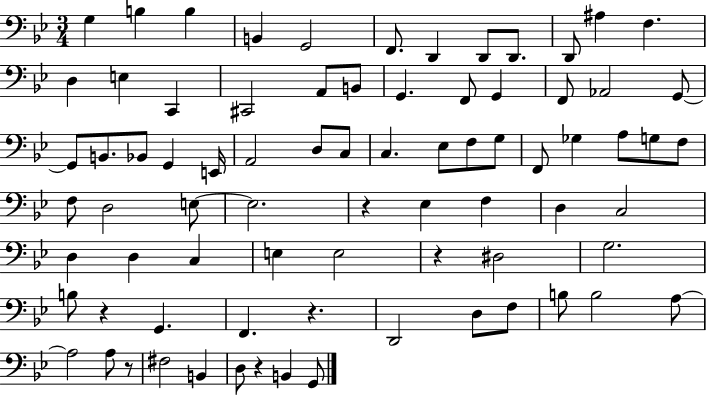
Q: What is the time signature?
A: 3/4